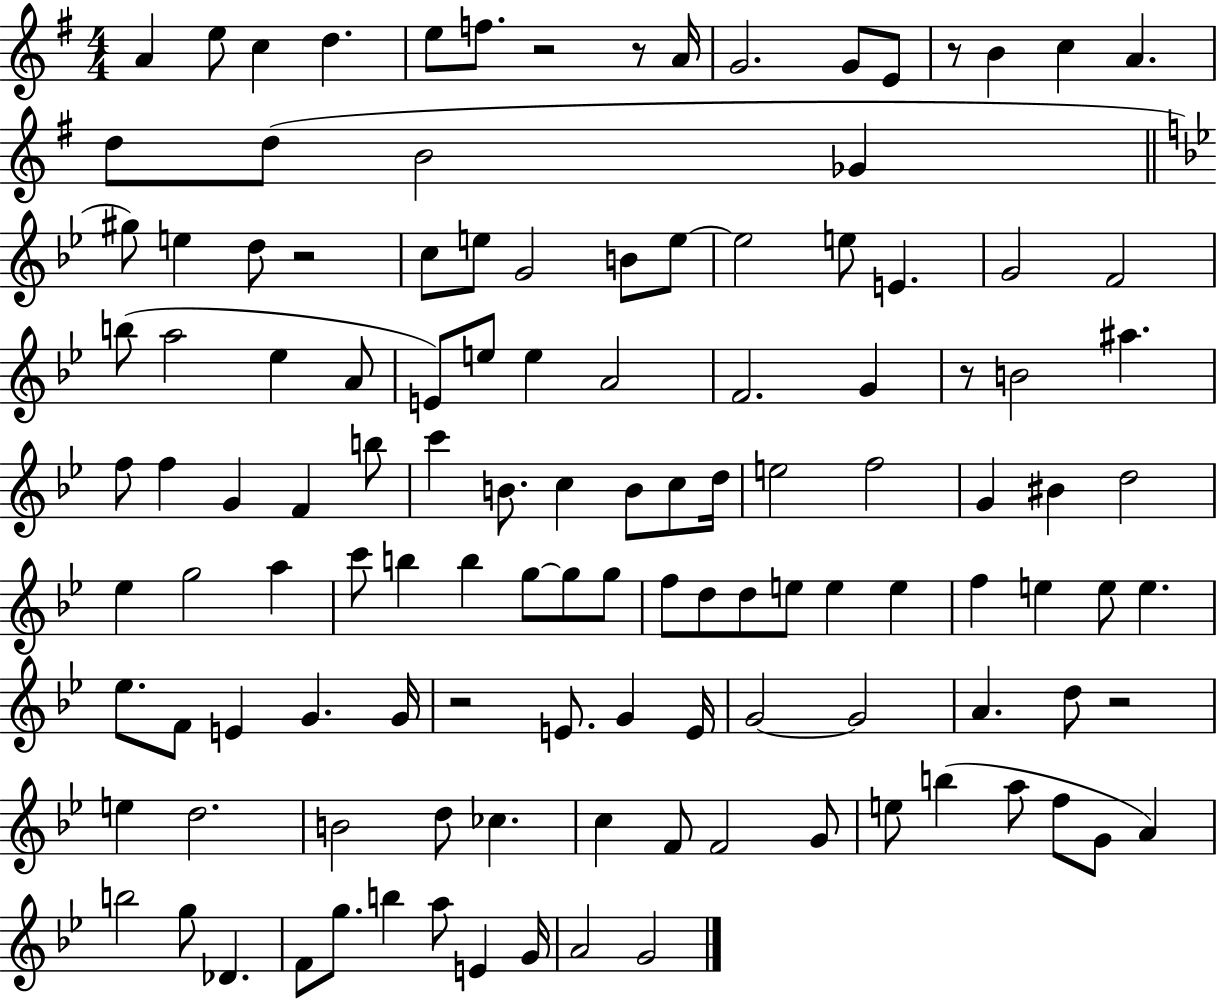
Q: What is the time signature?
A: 4/4